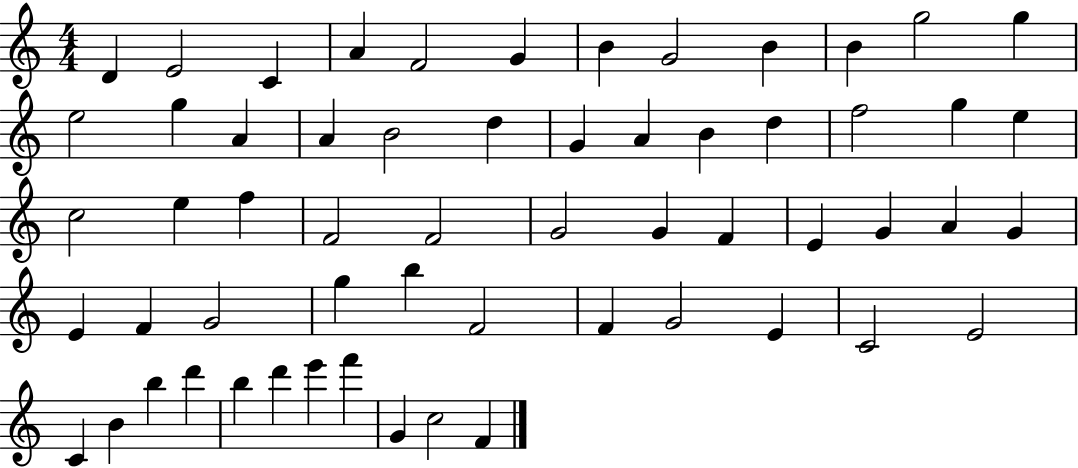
X:1
T:
M:4/4
L:1/8
K:C
D2 E4 C2 | A2 F4 G2 | B2 G4 B2 | B2 g4 g2 |
e4 g2 A2 | A2 B4 d2 | G2 A2 B2 d2 | f4 g2 e2 |
c4 e2 f2 | F4 F4 | G4 G2 F2 | E2 G2 A2 G2 |
E2 F2 G4 | g2 b2 F4 | F2 G4 E2 | C4 E4 |
C2 B2 b2 d'2 | b2 d'2 e'2 f'2 | G2 c4 F2 |]